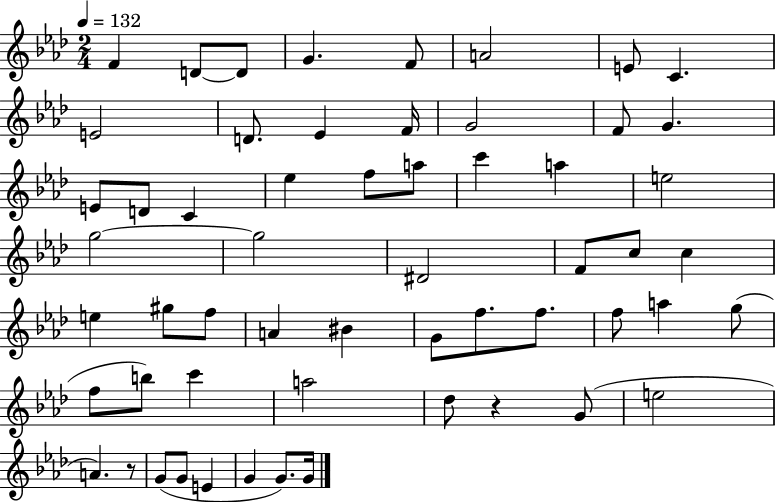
X:1
T:
M:2/4
L:1/8
Q:1/4=132
K:Ab
F2 =D- =D | G3 F | =A4 | =E C3 |
=E4 | =D3/2 E2 F/2 | G4 | F G3 |
=E =D C2 | e2 f =a | c'2 =a2 | =e4 |
g4- | g4 | ^D4 | F c c2 |
=e2 ^g f | =A2 ^B2 | G f3/2 f3/2 | f =a2 (g |
f =b) c'2 | =a4 | d z2 (G | =e4 |
=A3) z | (G G =E2 | G2 G3/2) G/2 |]